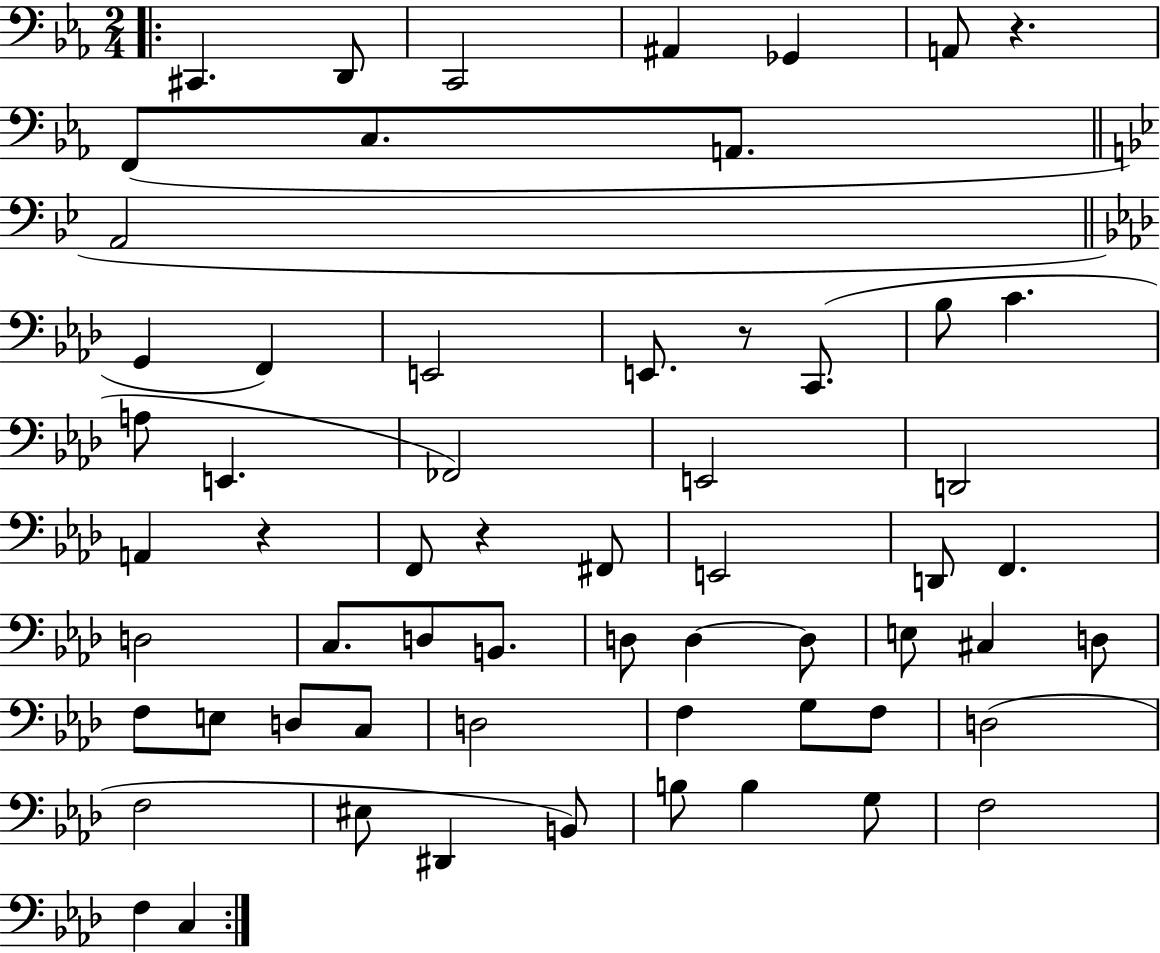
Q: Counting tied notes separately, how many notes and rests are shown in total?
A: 61